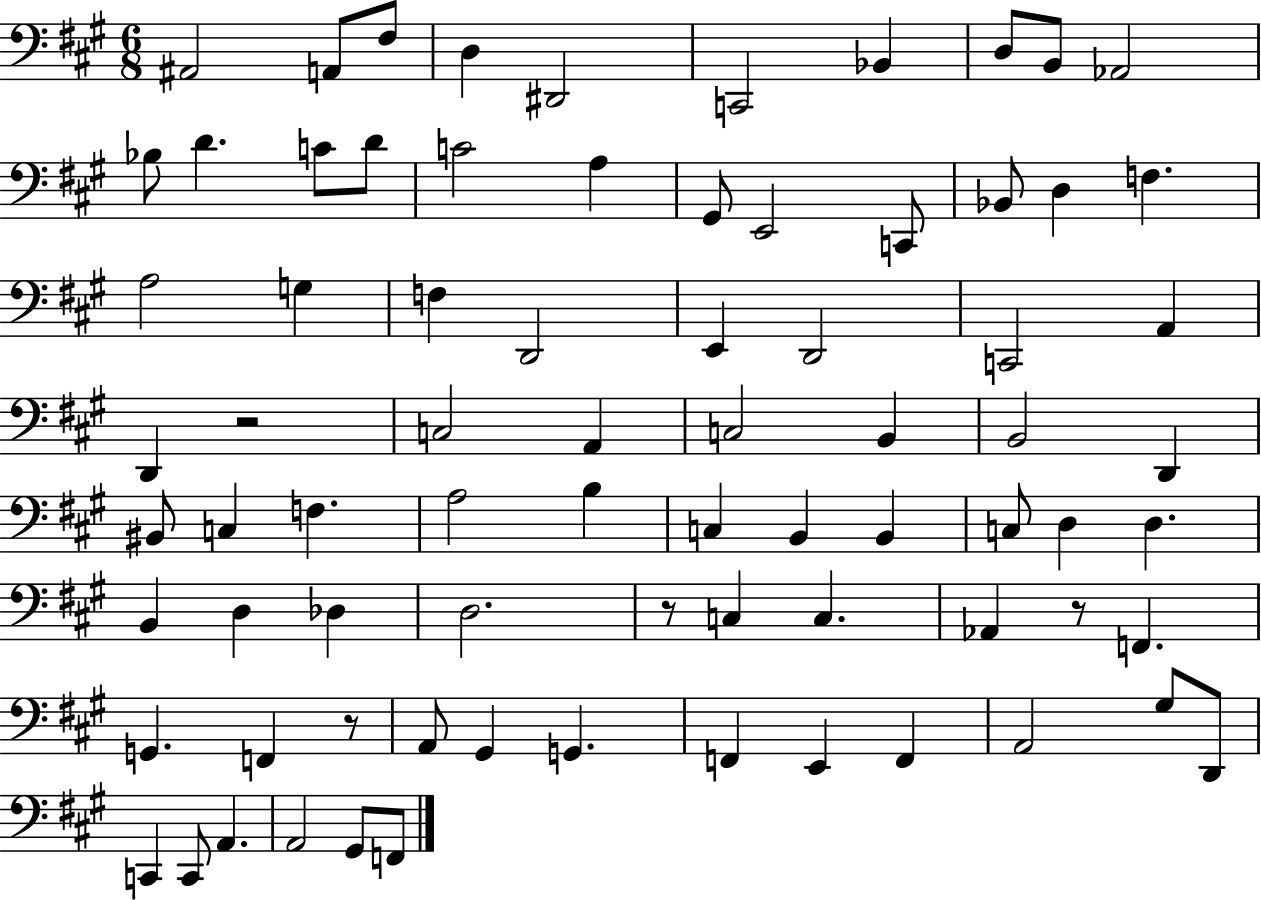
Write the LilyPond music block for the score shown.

{
  \clef bass
  \numericTimeSignature
  \time 6/8
  \key a \major
  ais,2 a,8 fis8 | d4 dis,2 | c,2 bes,4 | d8 b,8 aes,2 | \break bes8 d'4. c'8 d'8 | c'2 a4 | gis,8 e,2 c,8 | bes,8 d4 f4. | \break a2 g4 | f4 d,2 | e,4 d,2 | c,2 a,4 | \break d,4 r2 | c2 a,4 | c2 b,4 | b,2 d,4 | \break bis,8 c4 f4. | a2 b4 | c4 b,4 b,4 | c8 d4 d4. | \break b,4 d4 des4 | d2. | r8 c4 c4. | aes,4 r8 f,4. | \break g,4. f,4 r8 | a,8 gis,4 g,4. | f,4 e,4 f,4 | a,2 gis8 d,8 | \break c,4 c,8 a,4. | a,2 gis,8 f,8 | \bar "|."
}